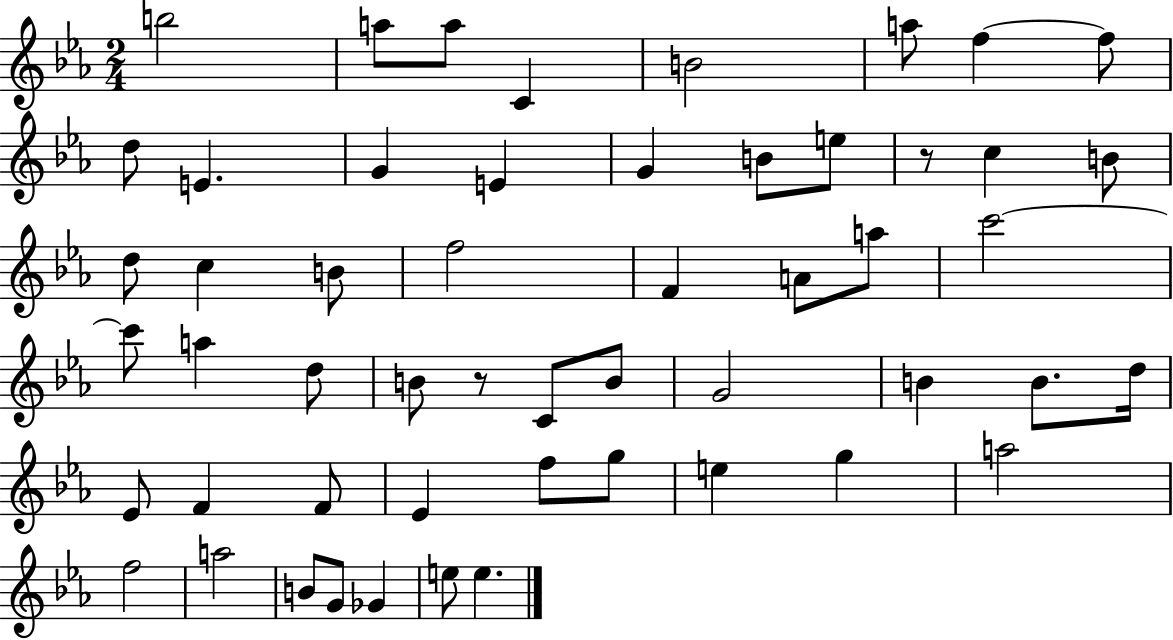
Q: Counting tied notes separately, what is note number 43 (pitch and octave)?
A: G5